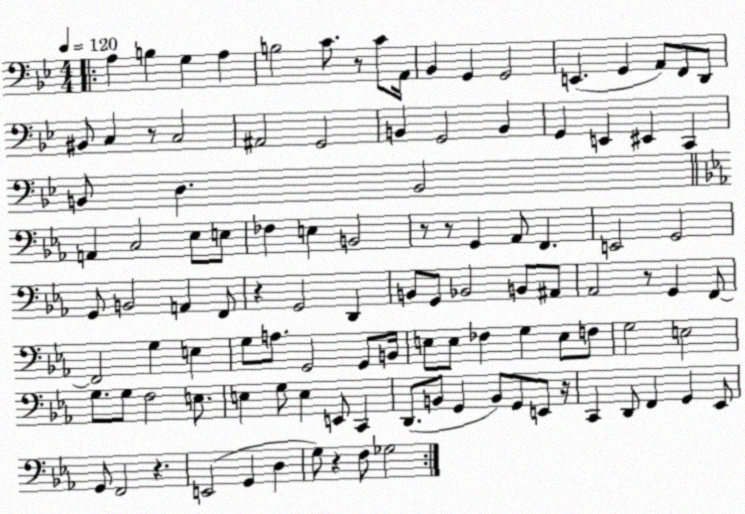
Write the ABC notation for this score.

X:1
T:
M:4/4
L:1/8
Q:1/4=120
K:Bb clef=bass
|: A,2 =B,2 G,2 A,2 | =B,4 C3/2 z C A,,/2 | B,,2 G,,2 G,,4 | (=E,,3 G,,2 A,,) F,, D,, |
^B,, C,2 z C,4 | ^A,,4 G,,4 | =B,,2 G,,4 =B,,2 | G,,2 =E,,2 ^E,,2 C,,2 |
=B,, D,3 =B,,4 ||
K:Cm clef=bass
=A,,2 C,4 E, =E, | _F,2 =E,2 =B,,4 | z z G,,2 A,, F,,3 | =E,,4 G,,4 |
G,, =B,,4 =A,,2 F,, | z2 G,,4 D,,2 | =B,, G,, _B,,4 =B,, ^A,, | A,,4 z G,,2 F,,- |
F,,4 G,2 =E,2 | G, =A,3/2 G,,4 G,, =B,,/2 | =E, =E, _F,2 G,2 =E, =F, | G,4 =E,4 |
G,3/2 G, F,4 =E,3/2 | =E,2 G, =E,2 =E,, C,,2 | (D,,3/2 =B,, G,,2 =B,,) G,, =E,, z/2 | C,,2 D,, F,,2 G,,2 E,, |
G,, F,,4 z3 | (=E,,4 G,,2 D,2 | G,) z2 F, _G,4 :|